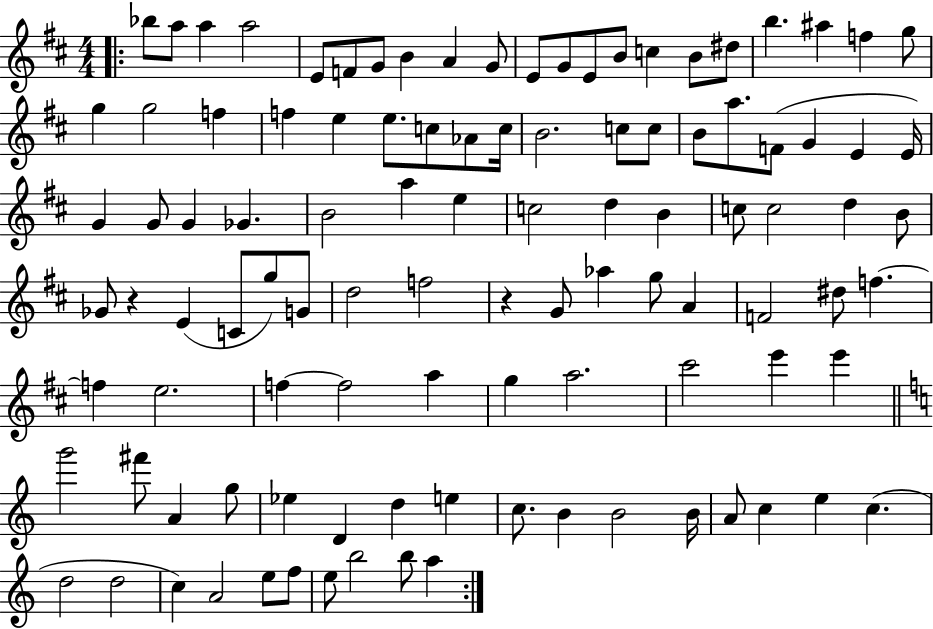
{
  \clef treble
  \numericTimeSignature
  \time 4/4
  \key d \major
  \repeat volta 2 { \bar ".|:" bes''8 a''8 a''4 a''2 | e'8 f'8 g'8 b'4 a'4 g'8 | e'8 g'8 e'8 b'8 c''4 b'8 dis''8 | b''4. ais''4 f''4 g''8 | \break g''4 g''2 f''4 | f''4 e''4 e''8. c''8 aes'8 c''16 | b'2. c''8 c''8 | b'8 a''8. f'8( g'4 e'4 e'16) | \break g'4 g'8 g'4 ges'4. | b'2 a''4 e''4 | c''2 d''4 b'4 | c''8 c''2 d''4 b'8 | \break ges'8 r4 e'4( c'8 g''8) g'8 | d''2 f''2 | r4 g'8 aes''4 g''8 a'4 | f'2 dis''8 f''4.~ | \break f''4 e''2. | f''4~ f''2 a''4 | g''4 a''2. | cis'''2 e'''4 e'''4 | \break \bar "||" \break \key c \major g'''2 fis'''8 a'4 g''8 | ees''4 d'4 d''4 e''4 | c''8. b'4 b'2 b'16 | a'8 c''4 e''4 c''4.( | \break d''2 d''2 | c''4) a'2 e''8 f''8 | e''8 b''2 b''8 a''4 | }
}